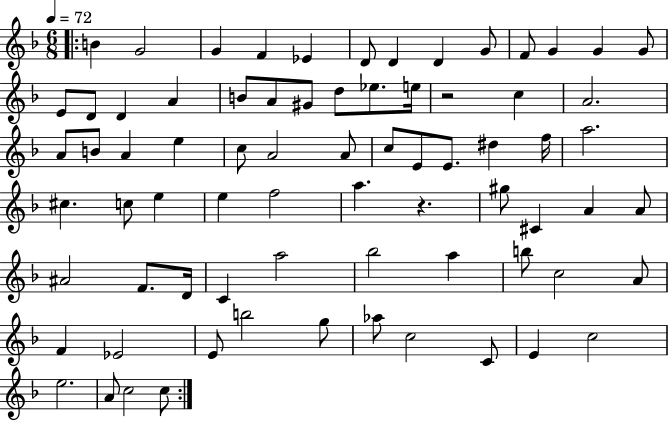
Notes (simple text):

B4/q G4/h G4/q F4/q Eb4/q D4/e D4/q D4/q G4/e F4/e G4/q G4/q G4/e E4/e D4/e D4/q A4/q B4/e A4/e G#4/e D5/e Eb5/e. E5/s R/h C5/q A4/h. A4/e B4/e A4/q E5/q C5/e A4/h A4/e C5/e E4/e E4/e. D#5/q F5/s A5/h. C#5/q. C5/e E5/q E5/q F5/h A5/q. R/q. G#5/e C#4/q A4/q A4/e A#4/h F4/e. D4/s C4/q A5/h Bb5/h A5/q B5/e C5/h A4/e F4/q Eb4/h E4/e B5/h G5/e Ab5/e C5/h C4/e E4/q C5/h E5/h. A4/e C5/h C5/e